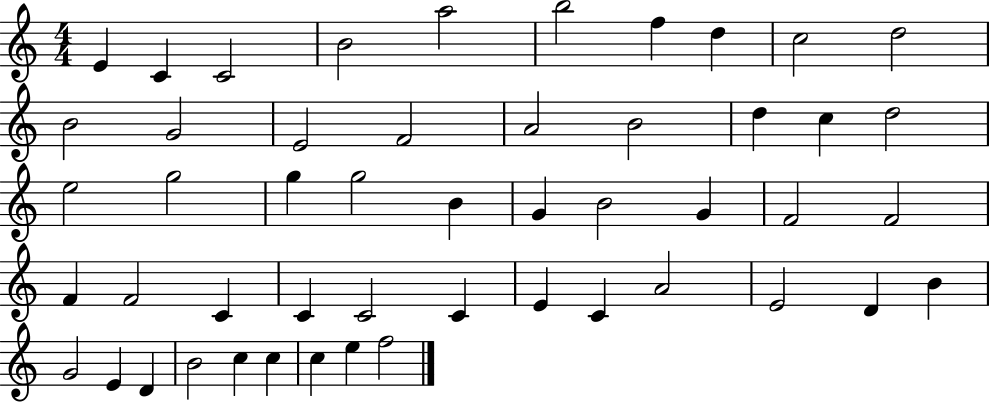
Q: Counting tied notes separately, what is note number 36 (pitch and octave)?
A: E4